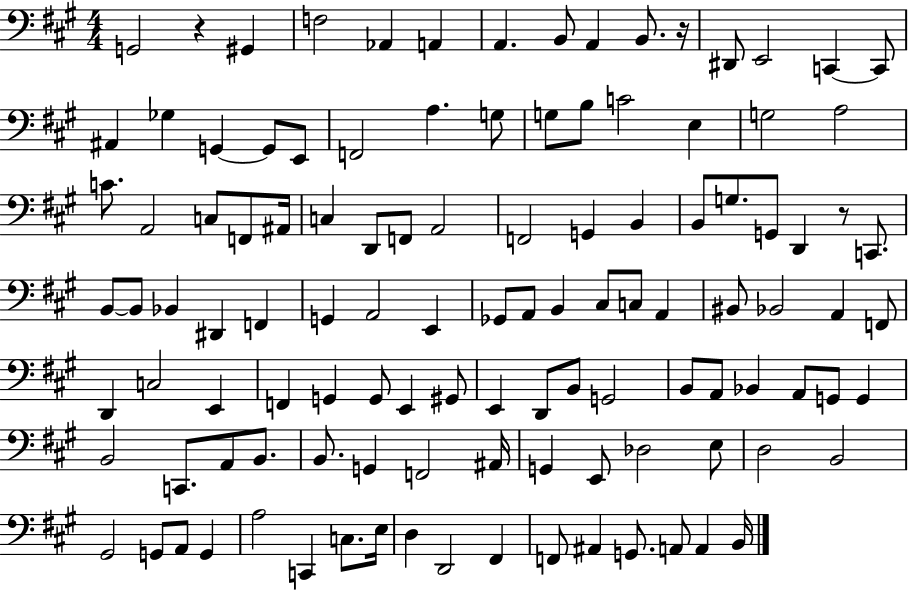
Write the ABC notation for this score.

X:1
T:
M:4/4
L:1/8
K:A clef=bass
=G,,4 z2 ^G,,2 | =F,4 _A,,2 =A,,2 | A,,3 B,, A,,2 B,,3/2 z/2 | ^D,, E,,4 =C,,2- =C,, |
^A,,2 _G,2 =G,,2- =G,, E,, | =F,,4 A,3 =G, | =G, B, =C4 E,2 | =G,4 A,4 |
=C3/2 A,,4 =C, =F,, ^A,,/2 | =C,2 D,, =F,, A,,4 | =F,,4 =G,,2 B,,2 | B,, =G,3/2 =G,, D,,2 z =C,,3/2 |
B,,- B,, _B,,2 ^D,,2 =F,,2 | =G,,2 A,,4 E,,2 | _G,, A,, B,,2 C, =C, A,,2 | ^B,, _B,,4 A,,2 =F,, |
D,,2 =C,4 E,,2 | =F,,2 =G,,2 =G,, E,,2 ^G,, | E,,2 D,, B,, =G,,4 | B,, A,, _B,,2 A,, =G,, =G,,2 |
B,,4 =C,,3/2 A,, B,,3/2 | B,,3/2 =G,,2 =F,,4 ^A,,/2 | =G,,2 E,, _D,4 E, | D,4 B,,4 |
G,,4 =G,, A,, =G,,2 | A,4 =C,,2 =C,3/2 E,/2 | D,2 D,,4 F,,2 | =F,, ^A,,2 =G,,3/2 =A,, =A,,2 B,,/2 |]